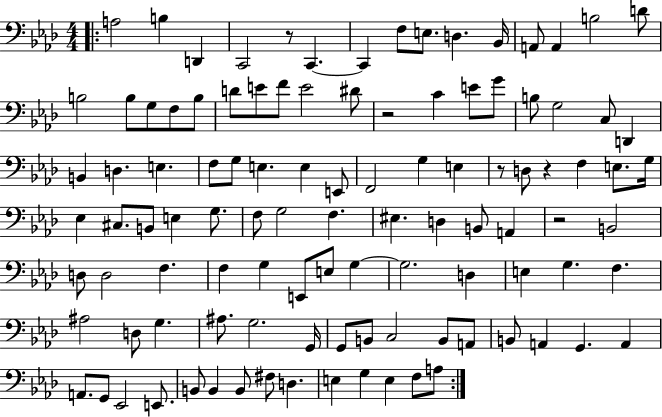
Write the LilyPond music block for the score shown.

{
  \clef bass
  \numericTimeSignature
  \time 4/4
  \key aes \major
  \repeat volta 2 { \bar ".|:" a2 b4 d,4 | c,2 r8 c,4.~ | c,4 f8 e8. d4. bes,16 | a,8 a,4 b2 d'8 | \break b2 b8 g8 f8 b8 | d'8 e'8 f'8 e'2 dis'8 | r2 c'4 e'8 g'8 | b8 g2 c8 d,4 | \break b,4 d4. e4. | f8 g8 e4. e4 e,8 | f,2 g4 e4 | r8 d8 r4 f4 e8. g16 | \break ees4 cis8. b,8 e4 g8. | f8 g2 f4. | eis4. d4 b,8 a,4 | r2 b,2 | \break d8 d2 f4. | f4 g4 e,8 e8 g4~ | g2. d4 | e4 g4. f4. | \break ais2 d8 g4. | ais8. g2. g,16 | g,8 b,8 c2 b,8 a,8 | b,8 a,4 g,4. a,4 | \break a,8. g,8 ees,2 e,8. | b,8 b,4 b,8 fis8 d4. | e4 g4 e4 f8 a8 | }
}